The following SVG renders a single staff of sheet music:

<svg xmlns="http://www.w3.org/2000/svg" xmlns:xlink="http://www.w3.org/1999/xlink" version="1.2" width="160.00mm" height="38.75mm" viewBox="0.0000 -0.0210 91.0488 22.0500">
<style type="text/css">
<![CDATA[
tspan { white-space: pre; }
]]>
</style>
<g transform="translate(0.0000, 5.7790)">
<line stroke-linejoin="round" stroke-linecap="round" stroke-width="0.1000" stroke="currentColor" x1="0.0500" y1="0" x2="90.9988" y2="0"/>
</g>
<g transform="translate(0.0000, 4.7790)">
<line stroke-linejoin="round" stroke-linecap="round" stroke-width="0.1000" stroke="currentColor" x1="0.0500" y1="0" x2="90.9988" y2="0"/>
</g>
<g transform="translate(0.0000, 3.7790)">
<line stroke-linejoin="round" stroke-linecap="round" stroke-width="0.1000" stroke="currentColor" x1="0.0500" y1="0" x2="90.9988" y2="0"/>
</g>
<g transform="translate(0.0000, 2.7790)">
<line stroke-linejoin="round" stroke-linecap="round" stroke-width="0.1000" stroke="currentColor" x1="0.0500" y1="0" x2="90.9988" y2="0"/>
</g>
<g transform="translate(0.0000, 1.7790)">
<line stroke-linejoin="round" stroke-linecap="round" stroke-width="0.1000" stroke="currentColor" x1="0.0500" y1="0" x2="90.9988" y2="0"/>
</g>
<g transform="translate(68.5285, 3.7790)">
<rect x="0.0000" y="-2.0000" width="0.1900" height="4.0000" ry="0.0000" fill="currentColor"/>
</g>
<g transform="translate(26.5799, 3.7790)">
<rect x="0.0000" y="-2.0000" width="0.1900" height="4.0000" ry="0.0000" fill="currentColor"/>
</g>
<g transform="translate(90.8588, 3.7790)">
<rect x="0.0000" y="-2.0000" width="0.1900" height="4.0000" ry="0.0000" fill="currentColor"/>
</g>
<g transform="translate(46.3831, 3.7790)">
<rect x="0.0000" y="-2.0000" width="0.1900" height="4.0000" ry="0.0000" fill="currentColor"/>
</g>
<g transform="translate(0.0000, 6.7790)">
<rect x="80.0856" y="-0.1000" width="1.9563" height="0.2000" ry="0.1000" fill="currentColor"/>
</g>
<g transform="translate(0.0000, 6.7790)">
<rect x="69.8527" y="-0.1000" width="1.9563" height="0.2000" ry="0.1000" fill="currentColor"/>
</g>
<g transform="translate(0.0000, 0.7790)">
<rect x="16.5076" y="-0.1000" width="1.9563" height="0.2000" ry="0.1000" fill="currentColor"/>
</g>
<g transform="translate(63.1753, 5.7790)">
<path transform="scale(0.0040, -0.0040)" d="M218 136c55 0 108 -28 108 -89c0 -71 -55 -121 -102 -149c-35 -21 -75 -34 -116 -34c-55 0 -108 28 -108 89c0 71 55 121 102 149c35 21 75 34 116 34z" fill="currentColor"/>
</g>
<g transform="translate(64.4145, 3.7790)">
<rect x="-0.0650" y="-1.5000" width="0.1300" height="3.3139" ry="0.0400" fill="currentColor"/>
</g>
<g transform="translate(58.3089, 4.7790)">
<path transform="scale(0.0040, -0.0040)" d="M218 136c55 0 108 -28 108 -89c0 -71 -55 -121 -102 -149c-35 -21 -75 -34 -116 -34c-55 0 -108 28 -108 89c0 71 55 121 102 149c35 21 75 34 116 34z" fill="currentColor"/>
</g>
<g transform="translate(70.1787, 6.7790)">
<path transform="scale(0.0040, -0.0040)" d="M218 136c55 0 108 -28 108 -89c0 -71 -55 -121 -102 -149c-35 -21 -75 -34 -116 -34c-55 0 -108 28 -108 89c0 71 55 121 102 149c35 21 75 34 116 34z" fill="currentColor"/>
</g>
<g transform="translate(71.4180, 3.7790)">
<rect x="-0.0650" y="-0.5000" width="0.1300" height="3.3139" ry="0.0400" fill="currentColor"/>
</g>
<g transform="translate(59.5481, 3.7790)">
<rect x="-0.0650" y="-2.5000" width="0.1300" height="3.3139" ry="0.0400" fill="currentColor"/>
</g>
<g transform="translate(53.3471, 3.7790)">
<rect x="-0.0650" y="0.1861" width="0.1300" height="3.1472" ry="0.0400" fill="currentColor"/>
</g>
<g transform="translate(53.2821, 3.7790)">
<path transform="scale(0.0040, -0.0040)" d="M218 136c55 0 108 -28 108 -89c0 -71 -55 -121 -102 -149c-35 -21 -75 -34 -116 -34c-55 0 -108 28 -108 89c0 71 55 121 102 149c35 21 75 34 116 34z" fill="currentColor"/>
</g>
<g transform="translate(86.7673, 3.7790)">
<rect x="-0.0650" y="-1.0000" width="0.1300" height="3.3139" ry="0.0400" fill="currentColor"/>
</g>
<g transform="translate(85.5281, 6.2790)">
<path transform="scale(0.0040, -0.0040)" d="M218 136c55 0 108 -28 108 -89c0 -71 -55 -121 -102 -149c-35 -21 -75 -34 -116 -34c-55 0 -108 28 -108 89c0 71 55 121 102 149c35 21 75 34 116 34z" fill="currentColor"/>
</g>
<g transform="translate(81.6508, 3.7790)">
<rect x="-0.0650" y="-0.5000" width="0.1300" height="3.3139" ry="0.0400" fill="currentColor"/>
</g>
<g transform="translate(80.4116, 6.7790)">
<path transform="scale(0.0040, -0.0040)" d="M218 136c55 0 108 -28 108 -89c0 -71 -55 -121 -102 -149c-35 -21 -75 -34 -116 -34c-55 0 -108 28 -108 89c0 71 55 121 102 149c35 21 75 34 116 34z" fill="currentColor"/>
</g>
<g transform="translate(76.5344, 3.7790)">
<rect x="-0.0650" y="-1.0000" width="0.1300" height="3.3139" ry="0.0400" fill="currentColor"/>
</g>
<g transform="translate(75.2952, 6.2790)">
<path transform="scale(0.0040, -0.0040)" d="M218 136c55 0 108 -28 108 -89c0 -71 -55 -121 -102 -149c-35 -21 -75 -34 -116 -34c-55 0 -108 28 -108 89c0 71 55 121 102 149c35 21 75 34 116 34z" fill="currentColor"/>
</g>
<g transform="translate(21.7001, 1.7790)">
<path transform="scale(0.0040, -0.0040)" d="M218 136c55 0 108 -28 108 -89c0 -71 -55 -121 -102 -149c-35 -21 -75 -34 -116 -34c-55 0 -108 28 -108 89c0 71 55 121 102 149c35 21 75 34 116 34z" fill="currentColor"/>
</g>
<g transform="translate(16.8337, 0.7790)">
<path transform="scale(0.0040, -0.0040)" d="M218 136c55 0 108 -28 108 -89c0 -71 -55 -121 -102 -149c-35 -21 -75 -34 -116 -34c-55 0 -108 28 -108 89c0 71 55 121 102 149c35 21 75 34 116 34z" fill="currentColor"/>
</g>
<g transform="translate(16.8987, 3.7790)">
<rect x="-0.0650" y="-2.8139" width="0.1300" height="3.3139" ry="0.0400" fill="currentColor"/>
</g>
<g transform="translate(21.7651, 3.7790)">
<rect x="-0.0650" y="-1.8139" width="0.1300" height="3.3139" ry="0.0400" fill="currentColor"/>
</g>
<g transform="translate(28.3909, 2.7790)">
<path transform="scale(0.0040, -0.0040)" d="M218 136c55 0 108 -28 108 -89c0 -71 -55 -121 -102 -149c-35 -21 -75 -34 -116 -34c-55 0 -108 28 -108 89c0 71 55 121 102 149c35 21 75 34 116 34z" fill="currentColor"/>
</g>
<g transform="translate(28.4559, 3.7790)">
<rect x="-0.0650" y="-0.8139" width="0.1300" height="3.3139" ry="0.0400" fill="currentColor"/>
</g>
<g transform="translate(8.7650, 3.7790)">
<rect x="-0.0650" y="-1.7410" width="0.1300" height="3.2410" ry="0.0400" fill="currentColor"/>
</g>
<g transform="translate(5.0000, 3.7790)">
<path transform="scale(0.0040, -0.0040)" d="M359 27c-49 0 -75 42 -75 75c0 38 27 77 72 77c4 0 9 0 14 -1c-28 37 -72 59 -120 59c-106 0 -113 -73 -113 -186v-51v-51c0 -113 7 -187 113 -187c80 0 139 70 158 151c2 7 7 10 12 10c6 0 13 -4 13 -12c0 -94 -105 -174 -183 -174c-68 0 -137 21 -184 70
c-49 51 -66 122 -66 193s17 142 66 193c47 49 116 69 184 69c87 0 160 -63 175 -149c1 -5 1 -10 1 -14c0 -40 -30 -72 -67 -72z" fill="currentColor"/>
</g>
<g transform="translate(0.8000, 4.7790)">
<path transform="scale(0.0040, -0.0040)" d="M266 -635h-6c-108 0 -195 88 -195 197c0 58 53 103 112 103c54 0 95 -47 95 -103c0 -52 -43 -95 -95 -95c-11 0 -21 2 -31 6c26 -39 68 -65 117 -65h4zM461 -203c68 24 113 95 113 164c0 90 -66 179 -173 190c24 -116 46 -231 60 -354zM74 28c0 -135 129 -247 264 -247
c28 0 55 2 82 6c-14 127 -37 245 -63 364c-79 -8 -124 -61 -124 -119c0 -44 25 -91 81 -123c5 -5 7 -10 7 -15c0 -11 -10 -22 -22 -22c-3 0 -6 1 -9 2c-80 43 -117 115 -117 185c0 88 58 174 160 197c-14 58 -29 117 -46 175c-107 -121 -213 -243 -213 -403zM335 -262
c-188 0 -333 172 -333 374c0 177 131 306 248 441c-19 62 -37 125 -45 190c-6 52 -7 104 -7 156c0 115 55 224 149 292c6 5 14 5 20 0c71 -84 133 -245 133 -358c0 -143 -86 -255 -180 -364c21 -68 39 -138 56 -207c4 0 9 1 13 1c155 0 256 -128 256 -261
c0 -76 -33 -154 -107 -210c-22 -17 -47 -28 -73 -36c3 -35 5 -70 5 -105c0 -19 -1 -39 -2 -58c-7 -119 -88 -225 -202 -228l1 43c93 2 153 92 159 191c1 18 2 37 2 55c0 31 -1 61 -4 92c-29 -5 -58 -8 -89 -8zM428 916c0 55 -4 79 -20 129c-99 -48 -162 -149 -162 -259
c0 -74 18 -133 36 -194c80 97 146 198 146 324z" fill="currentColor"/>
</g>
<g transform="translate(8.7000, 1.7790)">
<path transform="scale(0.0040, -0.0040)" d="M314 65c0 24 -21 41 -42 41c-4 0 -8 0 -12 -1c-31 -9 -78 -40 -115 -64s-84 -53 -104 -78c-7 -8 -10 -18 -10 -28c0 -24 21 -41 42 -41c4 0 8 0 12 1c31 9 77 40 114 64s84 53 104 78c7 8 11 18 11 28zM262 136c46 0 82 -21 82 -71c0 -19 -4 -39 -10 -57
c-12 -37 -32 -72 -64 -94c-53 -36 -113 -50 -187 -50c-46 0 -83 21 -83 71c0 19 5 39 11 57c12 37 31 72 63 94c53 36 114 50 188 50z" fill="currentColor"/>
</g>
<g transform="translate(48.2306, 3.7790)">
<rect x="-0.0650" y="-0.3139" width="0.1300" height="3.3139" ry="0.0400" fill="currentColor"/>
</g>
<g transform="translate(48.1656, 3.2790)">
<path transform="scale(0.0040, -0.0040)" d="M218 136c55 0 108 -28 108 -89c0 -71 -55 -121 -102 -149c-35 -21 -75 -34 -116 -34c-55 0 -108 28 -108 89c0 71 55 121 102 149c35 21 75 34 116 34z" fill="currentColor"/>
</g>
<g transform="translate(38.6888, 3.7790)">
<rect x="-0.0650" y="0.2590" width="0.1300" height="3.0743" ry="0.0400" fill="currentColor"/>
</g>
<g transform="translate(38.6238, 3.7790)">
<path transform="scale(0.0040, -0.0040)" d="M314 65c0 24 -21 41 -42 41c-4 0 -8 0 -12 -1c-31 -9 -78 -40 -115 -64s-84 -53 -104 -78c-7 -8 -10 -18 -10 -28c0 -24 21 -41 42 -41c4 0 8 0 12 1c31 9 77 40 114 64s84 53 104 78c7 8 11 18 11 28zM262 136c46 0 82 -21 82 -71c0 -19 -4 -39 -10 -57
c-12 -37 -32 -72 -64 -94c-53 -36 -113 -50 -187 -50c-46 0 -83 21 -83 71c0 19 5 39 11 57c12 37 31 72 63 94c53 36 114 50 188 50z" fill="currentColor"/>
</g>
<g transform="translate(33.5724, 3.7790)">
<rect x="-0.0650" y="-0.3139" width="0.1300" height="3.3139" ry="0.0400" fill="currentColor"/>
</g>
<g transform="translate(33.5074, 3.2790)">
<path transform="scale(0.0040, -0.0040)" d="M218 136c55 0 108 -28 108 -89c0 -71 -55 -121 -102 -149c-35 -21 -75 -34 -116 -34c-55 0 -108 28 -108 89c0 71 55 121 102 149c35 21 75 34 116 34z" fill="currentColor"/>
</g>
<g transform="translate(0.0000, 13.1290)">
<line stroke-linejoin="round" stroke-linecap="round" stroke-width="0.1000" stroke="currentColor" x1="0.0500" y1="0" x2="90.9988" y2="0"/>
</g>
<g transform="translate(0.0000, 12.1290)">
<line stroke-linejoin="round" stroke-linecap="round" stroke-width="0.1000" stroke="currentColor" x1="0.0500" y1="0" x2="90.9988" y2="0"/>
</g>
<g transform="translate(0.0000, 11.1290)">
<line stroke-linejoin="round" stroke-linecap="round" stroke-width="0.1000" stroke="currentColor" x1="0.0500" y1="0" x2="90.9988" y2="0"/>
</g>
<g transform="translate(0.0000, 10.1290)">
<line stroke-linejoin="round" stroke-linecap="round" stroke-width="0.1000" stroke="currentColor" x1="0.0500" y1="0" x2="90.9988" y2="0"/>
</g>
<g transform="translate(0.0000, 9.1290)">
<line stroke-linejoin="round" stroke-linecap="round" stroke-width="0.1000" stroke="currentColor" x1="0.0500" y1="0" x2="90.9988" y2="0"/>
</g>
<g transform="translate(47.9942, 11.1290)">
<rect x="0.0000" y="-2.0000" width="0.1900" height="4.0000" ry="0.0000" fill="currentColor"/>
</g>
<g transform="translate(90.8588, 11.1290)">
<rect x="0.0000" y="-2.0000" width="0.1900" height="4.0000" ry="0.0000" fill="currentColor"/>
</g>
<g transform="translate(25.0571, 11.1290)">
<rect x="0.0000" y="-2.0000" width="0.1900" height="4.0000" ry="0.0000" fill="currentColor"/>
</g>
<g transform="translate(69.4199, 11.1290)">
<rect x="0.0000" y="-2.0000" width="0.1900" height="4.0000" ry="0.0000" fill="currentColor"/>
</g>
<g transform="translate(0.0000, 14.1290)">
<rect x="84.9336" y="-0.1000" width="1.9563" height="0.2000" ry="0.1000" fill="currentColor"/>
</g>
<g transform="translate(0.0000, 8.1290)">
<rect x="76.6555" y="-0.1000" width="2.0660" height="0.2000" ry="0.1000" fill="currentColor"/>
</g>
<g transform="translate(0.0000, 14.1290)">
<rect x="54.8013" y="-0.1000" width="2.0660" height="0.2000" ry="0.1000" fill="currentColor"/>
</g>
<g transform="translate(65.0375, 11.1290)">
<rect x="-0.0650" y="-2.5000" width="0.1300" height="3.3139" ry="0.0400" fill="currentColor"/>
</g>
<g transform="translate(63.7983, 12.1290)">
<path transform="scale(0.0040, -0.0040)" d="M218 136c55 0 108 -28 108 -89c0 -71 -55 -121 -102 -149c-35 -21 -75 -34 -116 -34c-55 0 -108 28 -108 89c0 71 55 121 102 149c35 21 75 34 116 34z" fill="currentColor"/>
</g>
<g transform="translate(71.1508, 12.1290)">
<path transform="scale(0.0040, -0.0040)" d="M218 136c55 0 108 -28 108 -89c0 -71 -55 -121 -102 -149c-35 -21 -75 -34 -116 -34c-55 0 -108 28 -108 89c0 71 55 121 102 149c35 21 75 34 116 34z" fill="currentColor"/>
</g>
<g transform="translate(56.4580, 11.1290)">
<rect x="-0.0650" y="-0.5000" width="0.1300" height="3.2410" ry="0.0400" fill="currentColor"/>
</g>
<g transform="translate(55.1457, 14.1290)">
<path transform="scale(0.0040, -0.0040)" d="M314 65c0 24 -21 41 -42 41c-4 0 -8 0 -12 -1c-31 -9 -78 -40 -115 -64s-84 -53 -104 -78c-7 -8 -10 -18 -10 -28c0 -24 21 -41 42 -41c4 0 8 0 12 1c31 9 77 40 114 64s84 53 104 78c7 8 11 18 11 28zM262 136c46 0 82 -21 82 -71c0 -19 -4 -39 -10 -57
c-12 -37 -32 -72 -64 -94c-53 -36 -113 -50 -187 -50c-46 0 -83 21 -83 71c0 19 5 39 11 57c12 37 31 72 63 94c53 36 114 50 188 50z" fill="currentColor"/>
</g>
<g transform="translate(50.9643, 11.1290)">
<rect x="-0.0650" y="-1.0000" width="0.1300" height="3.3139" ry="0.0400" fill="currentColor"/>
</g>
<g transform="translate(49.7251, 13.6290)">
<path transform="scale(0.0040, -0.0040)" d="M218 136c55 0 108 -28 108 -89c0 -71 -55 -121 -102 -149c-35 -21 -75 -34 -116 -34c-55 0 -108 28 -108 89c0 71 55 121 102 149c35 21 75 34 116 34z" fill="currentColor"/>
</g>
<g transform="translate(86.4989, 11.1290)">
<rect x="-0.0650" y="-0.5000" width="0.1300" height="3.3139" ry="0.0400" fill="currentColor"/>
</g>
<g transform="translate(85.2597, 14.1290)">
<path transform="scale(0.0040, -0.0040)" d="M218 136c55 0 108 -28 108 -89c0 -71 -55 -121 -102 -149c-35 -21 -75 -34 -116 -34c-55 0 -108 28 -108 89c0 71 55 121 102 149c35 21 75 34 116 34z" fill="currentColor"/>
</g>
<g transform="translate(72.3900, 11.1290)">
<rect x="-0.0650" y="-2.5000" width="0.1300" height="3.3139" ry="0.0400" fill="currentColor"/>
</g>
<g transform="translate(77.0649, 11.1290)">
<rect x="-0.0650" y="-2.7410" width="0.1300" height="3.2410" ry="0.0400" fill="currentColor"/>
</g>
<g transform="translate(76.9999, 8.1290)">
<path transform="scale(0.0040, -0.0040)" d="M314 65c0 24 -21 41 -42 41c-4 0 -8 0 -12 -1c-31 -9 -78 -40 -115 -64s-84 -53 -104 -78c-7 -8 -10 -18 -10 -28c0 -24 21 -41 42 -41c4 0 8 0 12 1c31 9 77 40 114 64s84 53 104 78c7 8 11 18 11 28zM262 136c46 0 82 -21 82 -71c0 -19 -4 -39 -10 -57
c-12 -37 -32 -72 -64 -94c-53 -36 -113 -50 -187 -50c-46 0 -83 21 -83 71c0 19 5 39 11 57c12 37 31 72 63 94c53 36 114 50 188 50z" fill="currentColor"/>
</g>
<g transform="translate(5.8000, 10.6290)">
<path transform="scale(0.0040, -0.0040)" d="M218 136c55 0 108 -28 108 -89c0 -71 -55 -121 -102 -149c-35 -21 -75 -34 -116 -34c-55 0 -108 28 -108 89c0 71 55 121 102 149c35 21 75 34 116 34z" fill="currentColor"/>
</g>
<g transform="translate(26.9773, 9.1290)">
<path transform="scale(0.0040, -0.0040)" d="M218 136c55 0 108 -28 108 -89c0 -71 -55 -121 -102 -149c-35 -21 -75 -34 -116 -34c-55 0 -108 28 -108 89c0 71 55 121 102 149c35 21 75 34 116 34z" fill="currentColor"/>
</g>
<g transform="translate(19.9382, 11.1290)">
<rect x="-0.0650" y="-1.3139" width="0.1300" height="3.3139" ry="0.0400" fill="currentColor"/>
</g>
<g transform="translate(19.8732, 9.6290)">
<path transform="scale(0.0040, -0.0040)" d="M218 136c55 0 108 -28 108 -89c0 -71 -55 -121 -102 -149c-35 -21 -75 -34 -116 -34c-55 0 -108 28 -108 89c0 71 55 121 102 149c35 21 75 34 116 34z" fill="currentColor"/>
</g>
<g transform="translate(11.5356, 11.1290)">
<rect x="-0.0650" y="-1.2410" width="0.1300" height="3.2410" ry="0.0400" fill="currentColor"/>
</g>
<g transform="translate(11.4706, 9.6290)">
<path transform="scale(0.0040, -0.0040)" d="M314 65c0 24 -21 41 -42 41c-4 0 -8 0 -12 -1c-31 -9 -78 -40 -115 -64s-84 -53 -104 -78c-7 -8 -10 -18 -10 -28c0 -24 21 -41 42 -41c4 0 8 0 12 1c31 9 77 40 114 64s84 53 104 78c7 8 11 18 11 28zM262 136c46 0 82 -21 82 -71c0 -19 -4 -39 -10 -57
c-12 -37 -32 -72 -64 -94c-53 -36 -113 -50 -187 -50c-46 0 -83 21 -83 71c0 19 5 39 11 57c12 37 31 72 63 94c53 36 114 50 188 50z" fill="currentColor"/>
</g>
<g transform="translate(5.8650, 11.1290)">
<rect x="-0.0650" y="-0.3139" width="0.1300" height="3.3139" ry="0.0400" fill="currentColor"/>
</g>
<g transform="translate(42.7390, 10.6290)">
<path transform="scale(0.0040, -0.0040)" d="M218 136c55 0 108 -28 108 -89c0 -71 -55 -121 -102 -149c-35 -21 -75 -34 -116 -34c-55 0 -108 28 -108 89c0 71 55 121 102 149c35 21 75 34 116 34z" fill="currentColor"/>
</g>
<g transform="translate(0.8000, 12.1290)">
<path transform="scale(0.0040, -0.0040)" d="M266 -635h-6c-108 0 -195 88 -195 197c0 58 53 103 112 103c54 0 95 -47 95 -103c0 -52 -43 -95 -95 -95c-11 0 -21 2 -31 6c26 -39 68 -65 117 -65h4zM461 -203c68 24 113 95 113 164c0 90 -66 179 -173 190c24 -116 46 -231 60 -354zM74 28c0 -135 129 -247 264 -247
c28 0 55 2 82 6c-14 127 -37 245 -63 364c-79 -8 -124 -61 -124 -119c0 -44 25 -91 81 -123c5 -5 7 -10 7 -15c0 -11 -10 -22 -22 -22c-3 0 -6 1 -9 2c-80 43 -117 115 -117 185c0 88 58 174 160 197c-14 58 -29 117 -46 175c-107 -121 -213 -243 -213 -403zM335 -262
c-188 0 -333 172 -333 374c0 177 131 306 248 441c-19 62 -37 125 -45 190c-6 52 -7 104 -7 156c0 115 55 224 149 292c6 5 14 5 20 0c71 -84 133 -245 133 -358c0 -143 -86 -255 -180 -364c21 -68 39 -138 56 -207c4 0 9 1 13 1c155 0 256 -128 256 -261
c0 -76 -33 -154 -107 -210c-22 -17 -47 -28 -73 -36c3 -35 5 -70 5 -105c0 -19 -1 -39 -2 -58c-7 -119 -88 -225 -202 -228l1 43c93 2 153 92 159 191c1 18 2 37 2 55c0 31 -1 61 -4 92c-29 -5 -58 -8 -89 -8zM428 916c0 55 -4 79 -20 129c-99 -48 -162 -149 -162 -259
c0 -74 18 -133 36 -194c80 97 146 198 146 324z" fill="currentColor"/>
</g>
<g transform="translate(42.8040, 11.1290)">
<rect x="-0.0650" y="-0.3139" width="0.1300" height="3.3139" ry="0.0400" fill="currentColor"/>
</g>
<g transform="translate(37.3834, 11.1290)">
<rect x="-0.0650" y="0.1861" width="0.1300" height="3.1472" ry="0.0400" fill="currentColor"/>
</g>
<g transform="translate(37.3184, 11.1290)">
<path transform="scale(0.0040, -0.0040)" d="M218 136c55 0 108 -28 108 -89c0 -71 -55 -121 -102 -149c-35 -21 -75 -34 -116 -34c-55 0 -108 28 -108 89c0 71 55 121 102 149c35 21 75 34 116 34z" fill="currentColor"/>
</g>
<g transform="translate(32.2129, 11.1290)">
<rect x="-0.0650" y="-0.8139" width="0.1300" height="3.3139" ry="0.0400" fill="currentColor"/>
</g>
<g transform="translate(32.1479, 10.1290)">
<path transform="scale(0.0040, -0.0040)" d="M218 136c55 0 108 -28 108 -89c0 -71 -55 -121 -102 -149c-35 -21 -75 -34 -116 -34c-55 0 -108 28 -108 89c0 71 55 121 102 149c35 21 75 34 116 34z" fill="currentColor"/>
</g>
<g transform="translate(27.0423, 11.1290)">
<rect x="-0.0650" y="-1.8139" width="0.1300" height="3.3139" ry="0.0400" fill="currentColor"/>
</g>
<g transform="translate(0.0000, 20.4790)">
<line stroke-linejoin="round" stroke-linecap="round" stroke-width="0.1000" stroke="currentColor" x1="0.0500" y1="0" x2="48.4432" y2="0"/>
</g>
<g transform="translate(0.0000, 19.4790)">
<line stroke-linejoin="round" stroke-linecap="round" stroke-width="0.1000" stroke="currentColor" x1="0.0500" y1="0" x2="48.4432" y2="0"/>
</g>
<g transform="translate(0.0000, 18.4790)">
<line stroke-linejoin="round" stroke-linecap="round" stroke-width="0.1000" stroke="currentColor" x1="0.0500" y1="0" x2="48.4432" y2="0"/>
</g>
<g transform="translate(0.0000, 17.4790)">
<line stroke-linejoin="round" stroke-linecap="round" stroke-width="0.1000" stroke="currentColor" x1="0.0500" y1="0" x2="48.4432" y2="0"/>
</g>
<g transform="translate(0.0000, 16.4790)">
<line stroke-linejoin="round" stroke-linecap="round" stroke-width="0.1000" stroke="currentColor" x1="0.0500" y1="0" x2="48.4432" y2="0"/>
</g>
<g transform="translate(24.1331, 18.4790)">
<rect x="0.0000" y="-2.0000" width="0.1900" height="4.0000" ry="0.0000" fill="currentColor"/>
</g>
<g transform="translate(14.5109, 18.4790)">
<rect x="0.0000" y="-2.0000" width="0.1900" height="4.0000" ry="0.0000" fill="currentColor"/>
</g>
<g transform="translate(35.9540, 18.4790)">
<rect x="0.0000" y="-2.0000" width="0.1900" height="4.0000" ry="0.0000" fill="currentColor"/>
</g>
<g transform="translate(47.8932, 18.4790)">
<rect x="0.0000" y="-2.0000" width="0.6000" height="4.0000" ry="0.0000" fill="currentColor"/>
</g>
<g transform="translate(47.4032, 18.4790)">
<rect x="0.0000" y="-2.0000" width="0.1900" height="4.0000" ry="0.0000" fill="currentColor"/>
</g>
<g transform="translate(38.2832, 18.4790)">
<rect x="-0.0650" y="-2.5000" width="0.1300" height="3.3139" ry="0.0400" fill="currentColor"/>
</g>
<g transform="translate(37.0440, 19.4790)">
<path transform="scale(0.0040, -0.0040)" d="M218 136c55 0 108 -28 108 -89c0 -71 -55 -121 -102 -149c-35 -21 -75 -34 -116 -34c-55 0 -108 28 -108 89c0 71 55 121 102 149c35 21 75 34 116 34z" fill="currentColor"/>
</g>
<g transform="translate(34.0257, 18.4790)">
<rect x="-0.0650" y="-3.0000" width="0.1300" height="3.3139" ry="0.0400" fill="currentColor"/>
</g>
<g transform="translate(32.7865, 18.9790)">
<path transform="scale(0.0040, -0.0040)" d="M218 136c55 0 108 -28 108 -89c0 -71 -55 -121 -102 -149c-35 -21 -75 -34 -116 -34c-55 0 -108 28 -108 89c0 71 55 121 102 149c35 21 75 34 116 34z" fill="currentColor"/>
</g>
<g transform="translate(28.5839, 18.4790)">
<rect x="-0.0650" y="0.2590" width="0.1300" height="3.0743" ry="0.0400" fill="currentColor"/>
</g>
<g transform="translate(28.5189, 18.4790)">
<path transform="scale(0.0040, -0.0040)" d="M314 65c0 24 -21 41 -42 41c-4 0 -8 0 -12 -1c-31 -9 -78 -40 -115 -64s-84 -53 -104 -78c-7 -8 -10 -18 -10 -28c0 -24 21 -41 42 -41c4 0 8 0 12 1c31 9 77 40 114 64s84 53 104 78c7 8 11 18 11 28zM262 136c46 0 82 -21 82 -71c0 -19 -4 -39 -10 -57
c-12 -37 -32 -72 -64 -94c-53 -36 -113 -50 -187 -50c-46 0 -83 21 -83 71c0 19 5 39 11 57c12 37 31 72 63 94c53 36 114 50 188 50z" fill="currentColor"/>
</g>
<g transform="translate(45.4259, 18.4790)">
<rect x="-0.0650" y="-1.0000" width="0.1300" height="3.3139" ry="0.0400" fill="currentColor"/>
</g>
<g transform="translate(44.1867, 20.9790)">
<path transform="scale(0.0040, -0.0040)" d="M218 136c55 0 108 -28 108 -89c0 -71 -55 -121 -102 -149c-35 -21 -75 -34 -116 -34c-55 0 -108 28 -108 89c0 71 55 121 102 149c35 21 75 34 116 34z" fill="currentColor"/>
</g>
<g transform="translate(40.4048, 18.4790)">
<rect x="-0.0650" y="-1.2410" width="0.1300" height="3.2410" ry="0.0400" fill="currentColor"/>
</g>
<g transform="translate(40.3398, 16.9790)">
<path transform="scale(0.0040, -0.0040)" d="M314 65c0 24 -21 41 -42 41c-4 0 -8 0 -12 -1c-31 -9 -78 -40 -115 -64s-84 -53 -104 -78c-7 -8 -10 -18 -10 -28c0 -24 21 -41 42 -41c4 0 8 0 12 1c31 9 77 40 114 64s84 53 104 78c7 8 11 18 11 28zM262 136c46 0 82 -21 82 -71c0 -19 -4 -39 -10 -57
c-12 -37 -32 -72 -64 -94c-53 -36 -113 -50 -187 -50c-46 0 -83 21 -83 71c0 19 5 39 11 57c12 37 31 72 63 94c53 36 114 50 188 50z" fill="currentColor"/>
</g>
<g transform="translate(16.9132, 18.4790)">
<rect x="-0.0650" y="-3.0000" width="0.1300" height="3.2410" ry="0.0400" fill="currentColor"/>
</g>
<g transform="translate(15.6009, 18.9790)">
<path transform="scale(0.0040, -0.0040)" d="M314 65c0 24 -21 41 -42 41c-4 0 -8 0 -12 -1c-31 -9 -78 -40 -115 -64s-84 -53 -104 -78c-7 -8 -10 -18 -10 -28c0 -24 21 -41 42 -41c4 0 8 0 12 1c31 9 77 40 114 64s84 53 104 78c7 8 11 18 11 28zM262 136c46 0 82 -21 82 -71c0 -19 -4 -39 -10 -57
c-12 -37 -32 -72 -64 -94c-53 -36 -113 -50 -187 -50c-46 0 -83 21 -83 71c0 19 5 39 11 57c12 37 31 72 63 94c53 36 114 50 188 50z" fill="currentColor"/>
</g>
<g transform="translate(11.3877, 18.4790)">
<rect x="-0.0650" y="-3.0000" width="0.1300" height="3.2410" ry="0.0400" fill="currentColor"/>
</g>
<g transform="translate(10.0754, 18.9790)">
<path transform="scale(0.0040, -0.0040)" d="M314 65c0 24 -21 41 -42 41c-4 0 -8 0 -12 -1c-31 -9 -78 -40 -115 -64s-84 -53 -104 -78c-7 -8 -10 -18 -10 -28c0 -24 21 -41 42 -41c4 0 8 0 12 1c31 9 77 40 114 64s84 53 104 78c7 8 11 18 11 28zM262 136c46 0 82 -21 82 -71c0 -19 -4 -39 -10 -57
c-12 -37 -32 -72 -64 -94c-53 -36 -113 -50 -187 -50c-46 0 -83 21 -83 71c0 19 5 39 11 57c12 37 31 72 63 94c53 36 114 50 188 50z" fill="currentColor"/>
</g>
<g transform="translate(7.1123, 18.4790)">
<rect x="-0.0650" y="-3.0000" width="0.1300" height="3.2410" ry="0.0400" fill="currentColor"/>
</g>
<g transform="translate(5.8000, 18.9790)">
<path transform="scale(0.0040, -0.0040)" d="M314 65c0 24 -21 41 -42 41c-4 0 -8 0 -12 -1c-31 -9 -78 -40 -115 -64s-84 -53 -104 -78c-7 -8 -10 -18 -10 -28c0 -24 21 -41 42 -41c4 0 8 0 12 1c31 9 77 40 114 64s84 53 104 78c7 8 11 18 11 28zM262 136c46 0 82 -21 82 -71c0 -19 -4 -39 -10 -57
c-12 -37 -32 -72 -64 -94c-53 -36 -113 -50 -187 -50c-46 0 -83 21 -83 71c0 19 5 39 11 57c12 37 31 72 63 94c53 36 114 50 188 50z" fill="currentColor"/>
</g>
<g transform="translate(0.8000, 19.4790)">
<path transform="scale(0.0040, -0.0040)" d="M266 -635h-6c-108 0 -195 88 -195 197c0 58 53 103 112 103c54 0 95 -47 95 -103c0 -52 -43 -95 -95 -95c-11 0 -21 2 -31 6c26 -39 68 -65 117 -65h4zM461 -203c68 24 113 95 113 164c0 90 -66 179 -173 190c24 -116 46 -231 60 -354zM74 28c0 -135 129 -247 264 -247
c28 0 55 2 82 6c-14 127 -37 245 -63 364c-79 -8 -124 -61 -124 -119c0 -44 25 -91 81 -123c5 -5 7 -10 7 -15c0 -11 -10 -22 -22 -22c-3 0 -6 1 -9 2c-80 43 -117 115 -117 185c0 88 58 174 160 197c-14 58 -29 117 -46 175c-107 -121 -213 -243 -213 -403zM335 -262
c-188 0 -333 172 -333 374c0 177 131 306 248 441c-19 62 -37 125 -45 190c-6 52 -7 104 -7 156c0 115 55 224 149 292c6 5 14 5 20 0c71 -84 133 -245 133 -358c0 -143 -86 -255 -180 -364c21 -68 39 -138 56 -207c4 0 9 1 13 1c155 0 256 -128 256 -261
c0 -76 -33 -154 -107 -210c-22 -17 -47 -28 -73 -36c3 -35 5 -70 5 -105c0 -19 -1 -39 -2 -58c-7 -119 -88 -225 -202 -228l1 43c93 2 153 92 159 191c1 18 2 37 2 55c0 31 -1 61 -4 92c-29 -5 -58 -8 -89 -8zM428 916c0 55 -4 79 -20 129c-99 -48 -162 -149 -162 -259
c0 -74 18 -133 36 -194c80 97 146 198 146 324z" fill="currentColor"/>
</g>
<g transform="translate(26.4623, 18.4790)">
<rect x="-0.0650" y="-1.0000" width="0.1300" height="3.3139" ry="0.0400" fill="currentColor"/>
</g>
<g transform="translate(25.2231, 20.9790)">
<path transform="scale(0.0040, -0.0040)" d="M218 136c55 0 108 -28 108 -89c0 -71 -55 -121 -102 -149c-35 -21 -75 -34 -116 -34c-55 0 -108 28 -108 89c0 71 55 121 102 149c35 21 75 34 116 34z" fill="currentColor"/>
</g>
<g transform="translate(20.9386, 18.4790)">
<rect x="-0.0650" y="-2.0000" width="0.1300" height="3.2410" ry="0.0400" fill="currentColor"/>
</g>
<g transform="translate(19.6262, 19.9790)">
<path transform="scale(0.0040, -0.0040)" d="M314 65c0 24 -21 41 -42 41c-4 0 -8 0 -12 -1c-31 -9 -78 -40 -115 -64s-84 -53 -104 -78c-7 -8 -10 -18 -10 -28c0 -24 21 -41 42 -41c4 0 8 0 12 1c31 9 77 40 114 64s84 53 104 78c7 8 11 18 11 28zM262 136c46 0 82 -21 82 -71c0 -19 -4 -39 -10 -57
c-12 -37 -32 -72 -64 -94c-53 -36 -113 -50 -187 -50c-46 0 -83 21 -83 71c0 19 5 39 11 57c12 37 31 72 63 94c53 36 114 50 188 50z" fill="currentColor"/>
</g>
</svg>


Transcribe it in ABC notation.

X:1
T:
M:C
L:1/8
K:C
f4 a2 f2 | d2 c2 B4 | c2 B2 G2 E2 | C2 D2 C2 D2 |
c2 e4 e2 | f2 d2 B2 c2 | D2 C4 G2 | G2 a4 C2 |
A4 A4 | A4 F4 | D2 B4 A2 | G2 e4 D2 |]